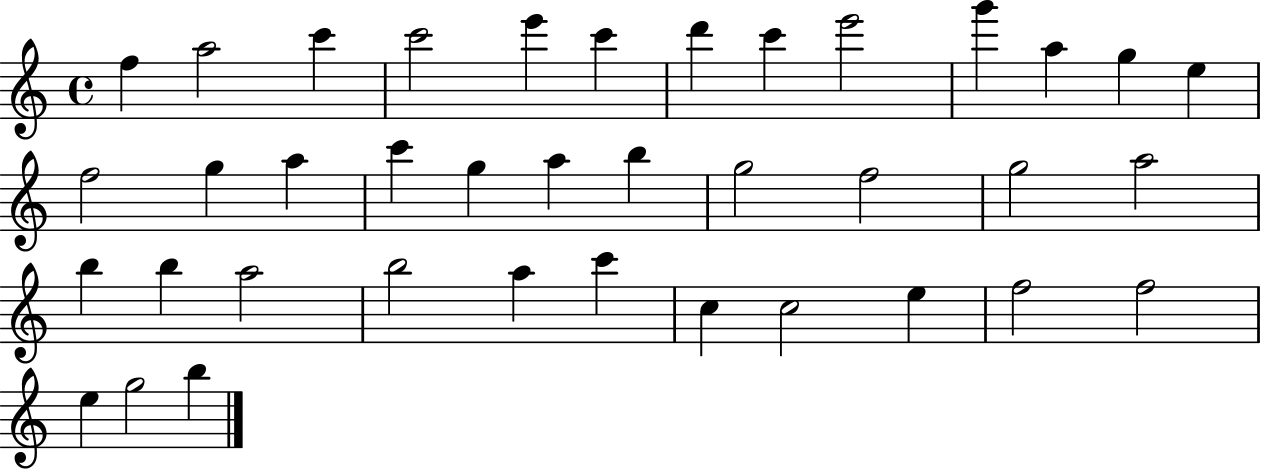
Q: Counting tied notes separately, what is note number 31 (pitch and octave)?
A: C5